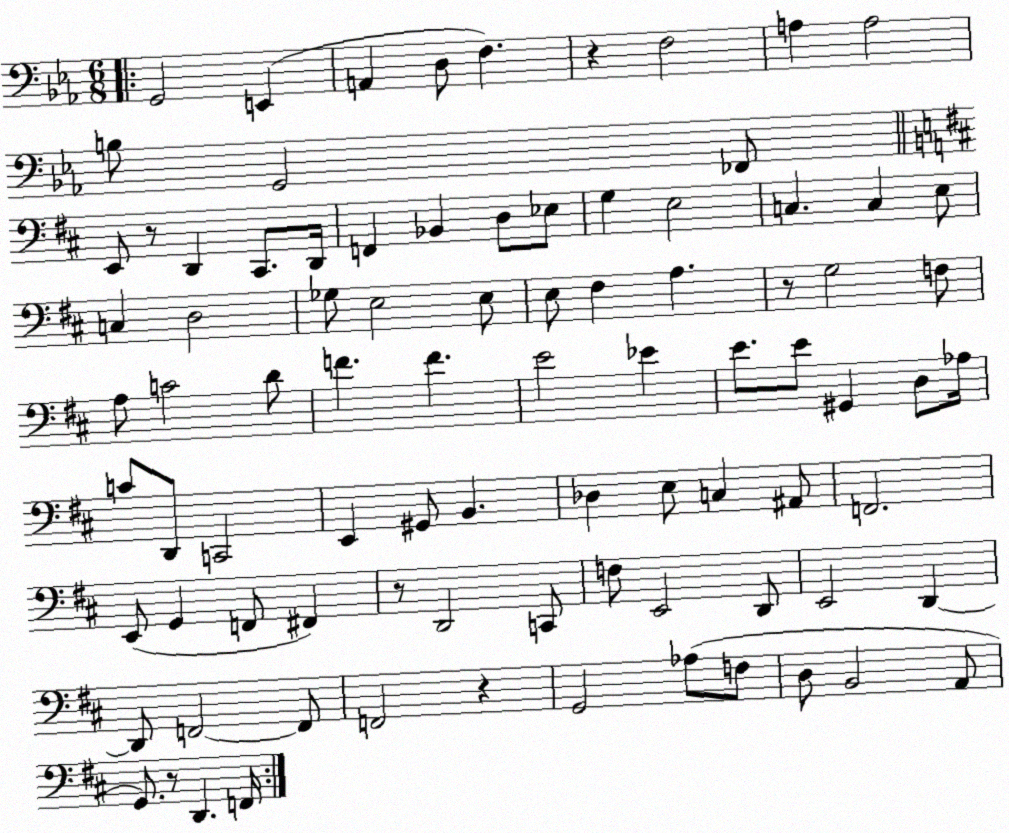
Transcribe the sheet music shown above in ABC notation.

X:1
T:
M:6/8
L:1/8
K:Eb clef=bass
|: G,,4 (=E,,2 | =A,,2 D, F,3) | z2 F,4 | =A,2 =A,4 |
=B, G,,4 _F,, ||
K:D clef=bass
E,, z D,,2 C,,3/2 D,,/2 | =F,,2 _B,,2 D, _E, | G,2 E,4 | =C,3 =C,2 E, |
=C,2 D,4 | _G, E,4 E, | E, F,2 A,3 | z G,4 =F, |
A, =C4 D | =F3 =F3 | E4 _E2 | E3/2 E ^G,,2 D, _A,/2 |
=C D,, =C,,4 | E,,2 ^G,, B,,3 | _D,2 E, =C,2 ^A,, | =F,,6 |
(E,, G,,2 =F,, ^F,,2) | z D,,4 =C,, | =F, E,,4 D,, | E,,4 D,,2- |
D,, =F,,4- =F,, | =F,,4 z2 | G,,4 (_A, =F, | D, B,,4 A,, |
G,,3/2) z D,,3 =F,,/2 :|